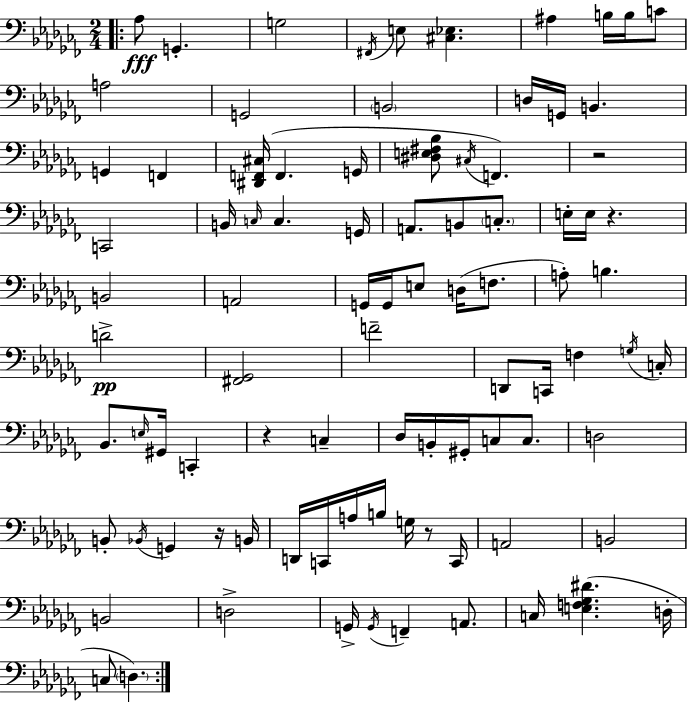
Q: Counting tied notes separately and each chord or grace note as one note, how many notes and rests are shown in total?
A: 90